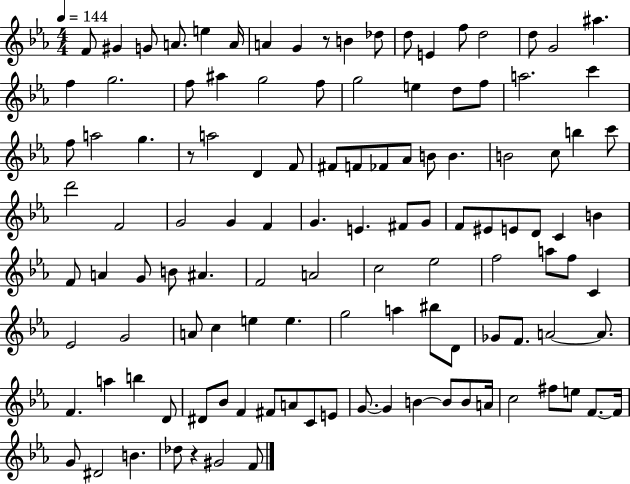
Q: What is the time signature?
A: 4/4